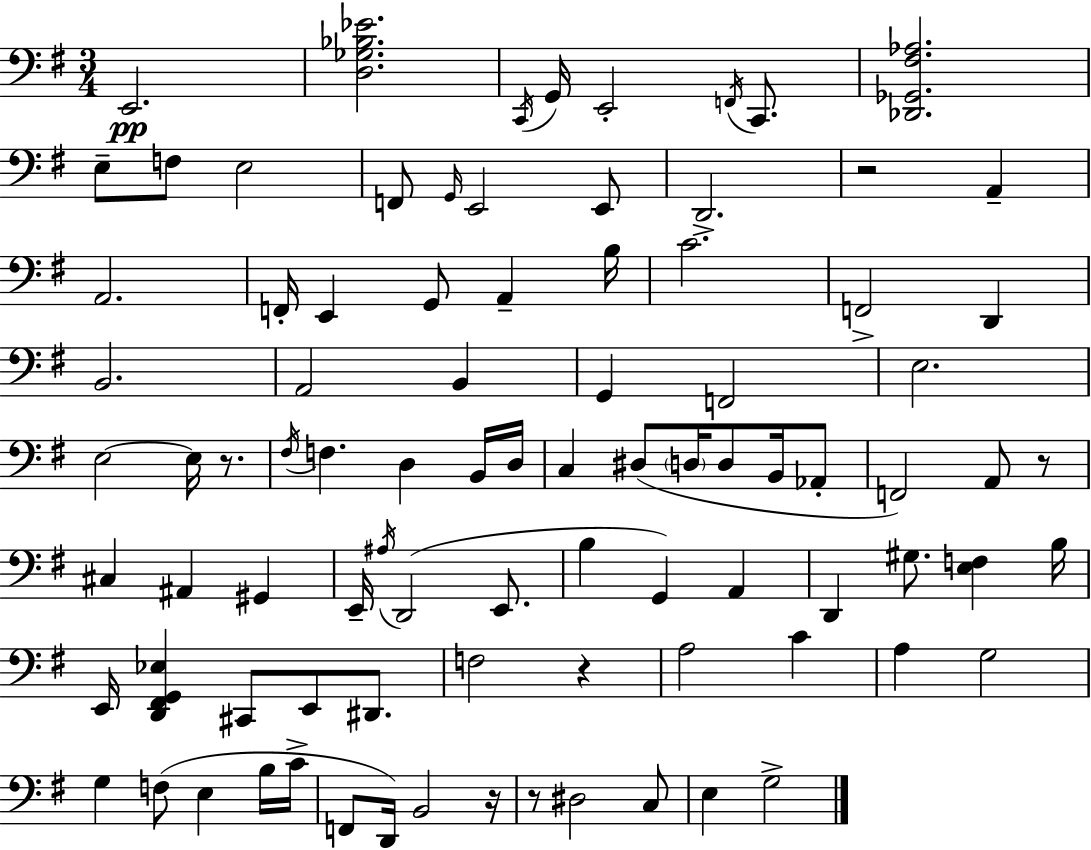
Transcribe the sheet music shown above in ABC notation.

X:1
T:
M:3/4
L:1/8
K:G clef=bass
!pp!E,,6 | [D,_G,_B,_E]6 | {/C,,/2} G,,/2 .E,,4 {/=F,,/2} C,,3/2 | [_D,,_G,,F,_A,]6 |
!tenuto!E, =F, E,4 | =F,, {G,,/2} E,,4 E,, | !accent!D,,6 | z4 !tenuto!A,,2 |
A,,6 | .=F,,/2 E,,2 G,, !tenuto!A,,2 B,/2 | C6 | !accent!=F,,4 D,,2 |
B,,6 | A,,4 B,,2 | G,,2 =F,,4 | E,6 |
E,4- E,/2 z3/2 | {/F,/2} =F,3 D,2 B,,/2 D,/2 | C,2 (^D, =D,/2 =D, B,,/2 ._A,, | =F,,4) A,, z |
^C,2 ^A,,2 ^G,,2 | !tenuto!E,,/2 {/^A,/2} (D,,4 E,,3/2 | B,2 G,,2) A,,2 | D,,2 ^G,3/2 [E,=F,]2 B,/2 |
E,,/2 [D,,F,,G,,_E,]2 ^C,, =E,, ^D,,3/2 | =F,4 z2 | A,4 C2 | A,2 G,4 |
G,2 (=F, E,2 B,/2 !accent!C/2 | =F,, D,,/2) B,,4 z/2 | z ^D,4 C, | E,2 !accent!G,4 |]